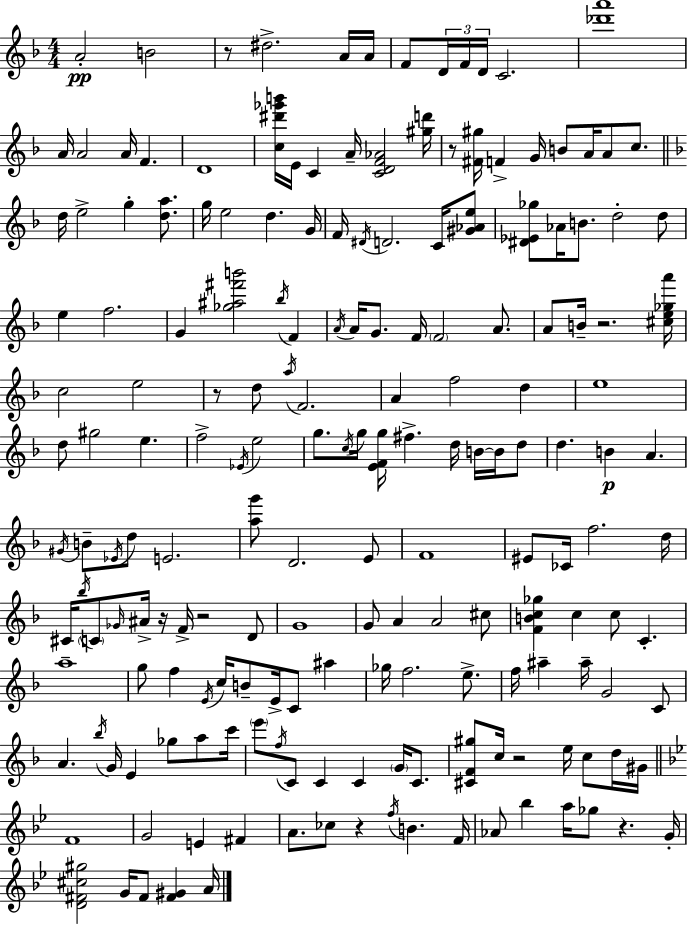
A4/h B4/h R/e D#5/h. A4/s A4/s F4/e 3(D4/s F4/s D4/s) C4/h. [Db6,A6]/w A4/s A4/h A4/s F4/q. D4/w [C5,D#6,Gb6,B6]/s E4/s C4/q A4/s [C4,D4,F4,Ab4]/h [G#5,D6]/s R/e [F#4,G#5]/s F4/q G4/s B4/e A4/s A4/e C5/e. D5/s E5/h G5/q [D5,A5]/e. G5/s E5/h D5/q. G4/s F4/s {D#4/s} D4/h. C4/s [G#4,Ab4,E5]/e [D#4,Eb4,Gb5]/e Ab4/s B4/e. D5/h D5/e E5/q F5/h. G4/q [Gb5,A#5,F#6,B6]/h {Bb5/s} F4/q {A4/s} A4/s G4/e. F4/s F4/h A4/e. A4/e B4/s R/h. [C#5,E5,Gb5,A6]/s C5/h E5/h R/e D5/e {A5/s} F4/h. A4/q F5/h D5/q E5/w D5/e G#5/h E5/q. F5/h {Eb4/s} E5/h G5/e. {C5/s} G5/s [E4,F4,G5]/s F#5/q. D5/s B4/s B4/s D5/e D5/q. B4/q A4/q. {G#4/s} B4/e {Eb4/s} D5/e E4/h. [A5,G6]/e D4/h. E4/e F4/w E#4/e Cb4/s F5/h. D5/s C#4/s {Bb5/s} C4/e {Gb4/s} A#4/s R/s F4/s R/h D4/e G4/w G4/e A4/q A4/h C#5/e [F4,B4,C5,Gb5]/q C5/q C5/e C4/q. A5/w G5/e F5/q {E4/s} C5/s B4/e E4/s C4/e A#5/q Gb5/s F5/h. E5/e. F5/s A#5/q A#5/s G4/h C4/e A4/q. {Bb5/s} G4/s E4/q Gb5/e A5/e C6/s E6/e {F5/s} C4/e C4/q C4/q G4/s C4/e. [C#4,F4,G#5]/e C5/s R/h E5/s C5/e D5/s G#4/s F4/w G4/h E4/q F#4/q A4/e. Cb5/e R/q {F5/s} B4/q. F4/s Ab4/e Bb5/q A5/s Gb5/e R/q. G4/s [D4,F#4,C#5,G#5]/h G4/s F#4/e [F#4,G#4]/q A4/s